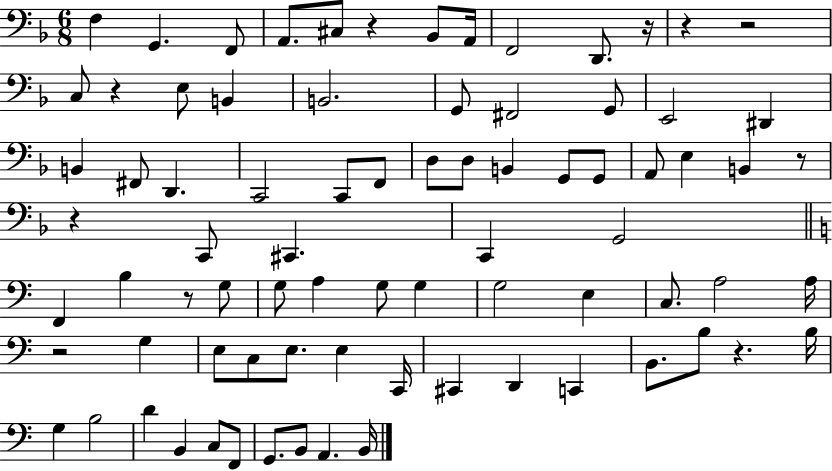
X:1
T:
M:6/8
L:1/8
K:F clef=bass
F,2 G,,3 F,, | A,,3/2 ^C, z2 B,, A,,/2 | F,,4 D,,3/2 z/2 | z2 z4 |
C, z2 E, =B,,2 | =B,,6 | G,, ^F,,4 G,, | E,,4 ^D,,2 |
=B,,2 ^F,, D,,3 | C,,4 C,, F,, | D, D, =B,,2 G,, G,, | A,, E,2 =B,,2 z |
z2 C,, ^C,,3 | C,,2 G,,4 ||
K:C clef=bass
F,,2 B,2 z G, | G, A,2 G, G,2 | G,4 E,2 | C,3/2 A,4 A,/2 |
z4 G,2 | E, C, E,3/2 E,2 C,,/2 | ^C,,2 D,,2 =C,,2 | B,,3/2 B, z3 B,/2 |
G,2 B,4 | D2 B,,2 C, F,, | G,,3/2 B,, A,,3 B,,/2 |]